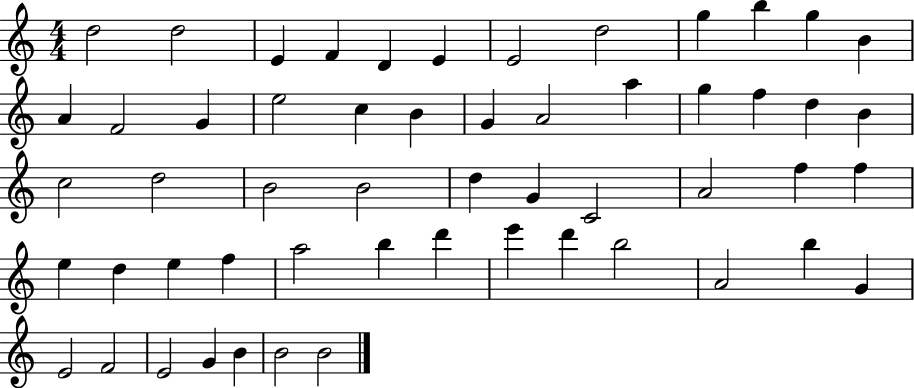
{
  \clef treble
  \numericTimeSignature
  \time 4/4
  \key c \major
  d''2 d''2 | e'4 f'4 d'4 e'4 | e'2 d''2 | g''4 b''4 g''4 b'4 | \break a'4 f'2 g'4 | e''2 c''4 b'4 | g'4 a'2 a''4 | g''4 f''4 d''4 b'4 | \break c''2 d''2 | b'2 b'2 | d''4 g'4 c'2 | a'2 f''4 f''4 | \break e''4 d''4 e''4 f''4 | a''2 b''4 d'''4 | e'''4 d'''4 b''2 | a'2 b''4 g'4 | \break e'2 f'2 | e'2 g'4 b'4 | b'2 b'2 | \bar "|."
}